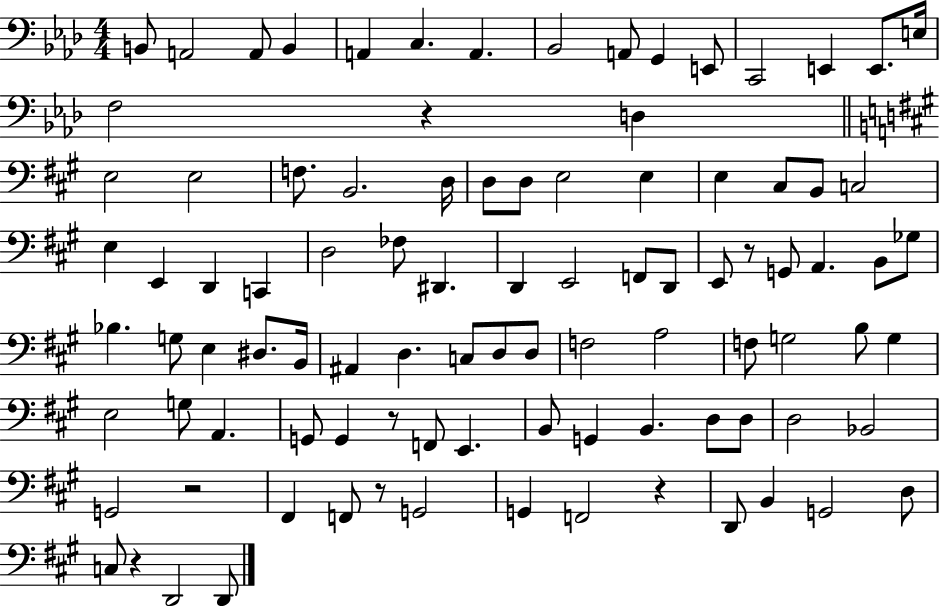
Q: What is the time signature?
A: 4/4